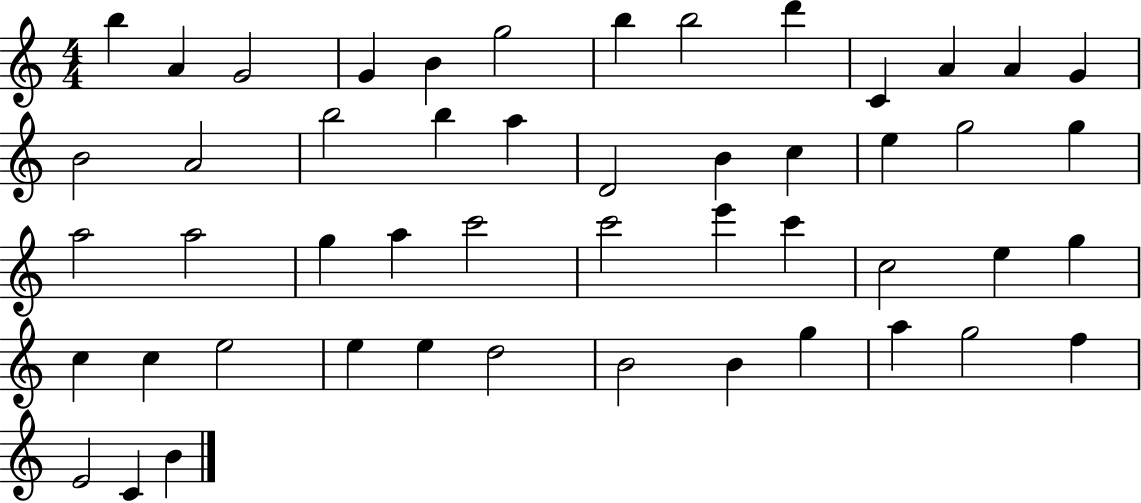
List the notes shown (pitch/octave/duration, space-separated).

B5/q A4/q G4/h G4/q B4/q G5/h B5/q B5/h D6/q C4/q A4/q A4/q G4/q B4/h A4/h B5/h B5/q A5/q D4/h B4/q C5/q E5/q G5/h G5/q A5/h A5/h G5/q A5/q C6/h C6/h E6/q C6/q C5/h E5/q G5/q C5/q C5/q E5/h E5/q E5/q D5/h B4/h B4/q G5/q A5/q G5/h F5/q E4/h C4/q B4/q